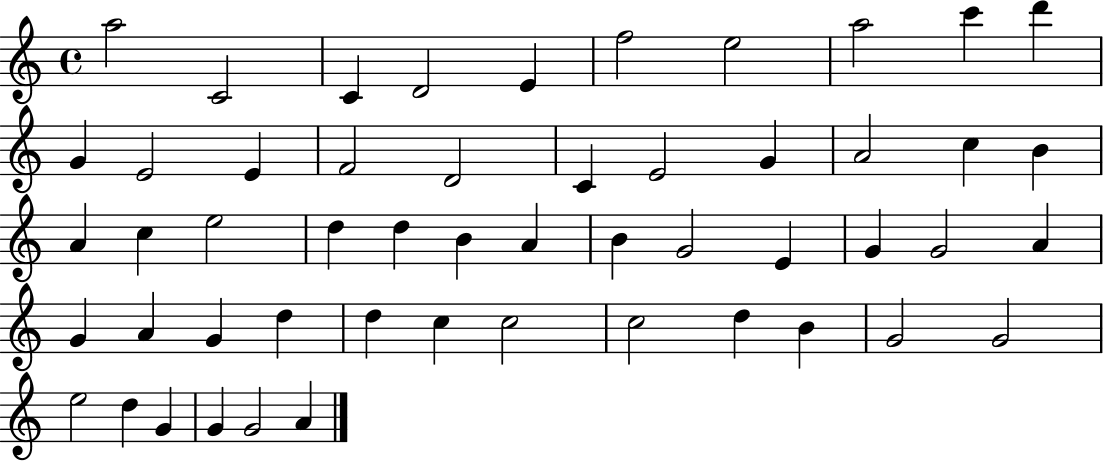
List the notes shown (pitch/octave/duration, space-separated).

A5/h C4/h C4/q D4/h E4/q F5/h E5/h A5/h C6/q D6/q G4/q E4/h E4/q F4/h D4/h C4/q E4/h G4/q A4/h C5/q B4/q A4/q C5/q E5/h D5/q D5/q B4/q A4/q B4/q G4/h E4/q G4/q G4/h A4/q G4/q A4/q G4/q D5/q D5/q C5/q C5/h C5/h D5/q B4/q G4/h G4/h E5/h D5/q G4/q G4/q G4/h A4/q